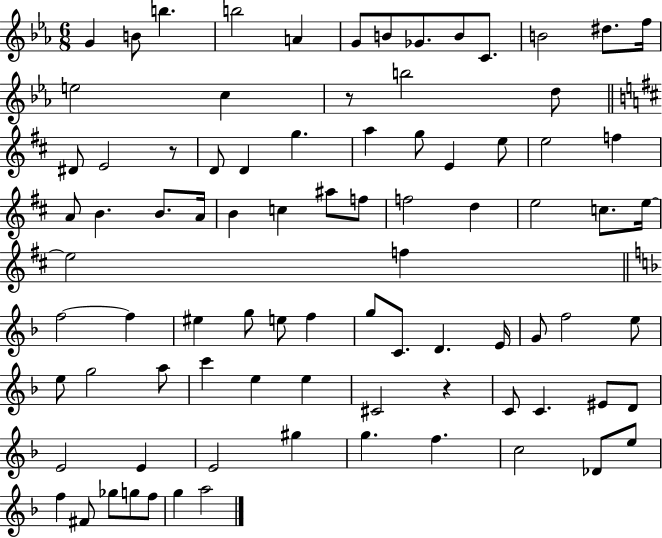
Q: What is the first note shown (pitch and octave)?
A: G4